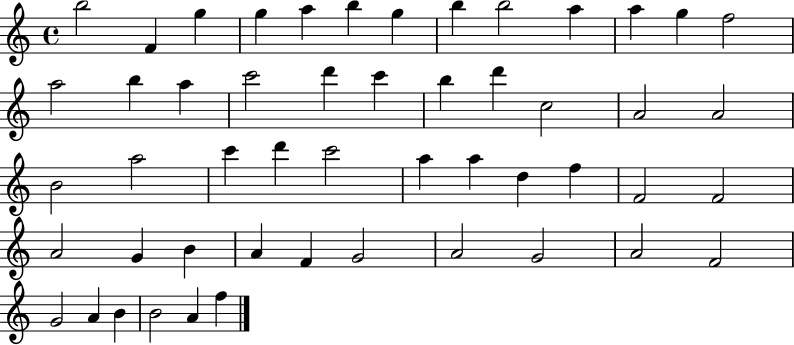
{
  \clef treble
  \time 4/4
  \defaultTimeSignature
  \key c \major
  b''2 f'4 g''4 | g''4 a''4 b''4 g''4 | b''4 b''2 a''4 | a''4 g''4 f''2 | \break a''2 b''4 a''4 | c'''2 d'''4 c'''4 | b''4 d'''4 c''2 | a'2 a'2 | \break b'2 a''2 | c'''4 d'''4 c'''2 | a''4 a''4 d''4 f''4 | f'2 f'2 | \break a'2 g'4 b'4 | a'4 f'4 g'2 | a'2 g'2 | a'2 f'2 | \break g'2 a'4 b'4 | b'2 a'4 f''4 | \bar "|."
}